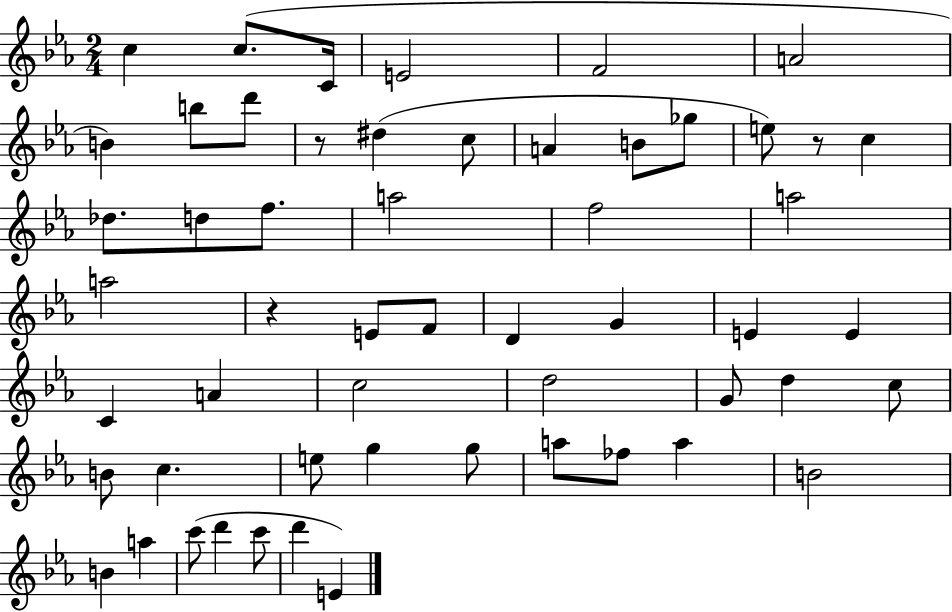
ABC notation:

X:1
T:
M:2/4
L:1/8
K:Eb
c2 (c3/2 C/2 | =E4 | F4 | =A4 |
=B2) =b d' | z (^d2 c | =A2 =B _g | =e) z c2 |
_d3/2 =d f3/2 | =a4 | f4 | =a4 |
=a4 | z2 =E F | D2 G2 | =E2 =E2 |
C2 =A2 | c4 | d4 | G d2 c |
=B c3 | =e g2 g | =a _f =a2 | =B4 |
=B2 =a2 | (c' d'2 c' | d'2 =E2) |]